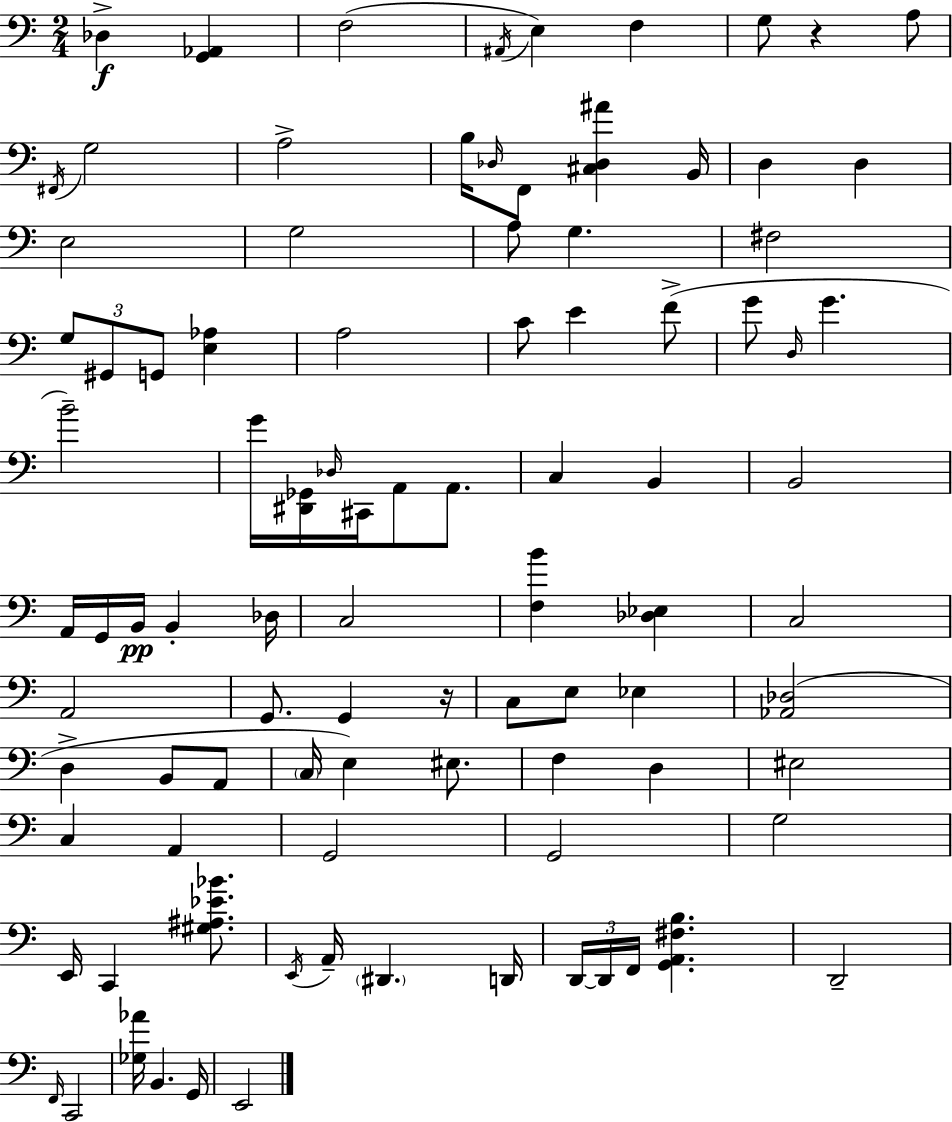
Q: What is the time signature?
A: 2/4